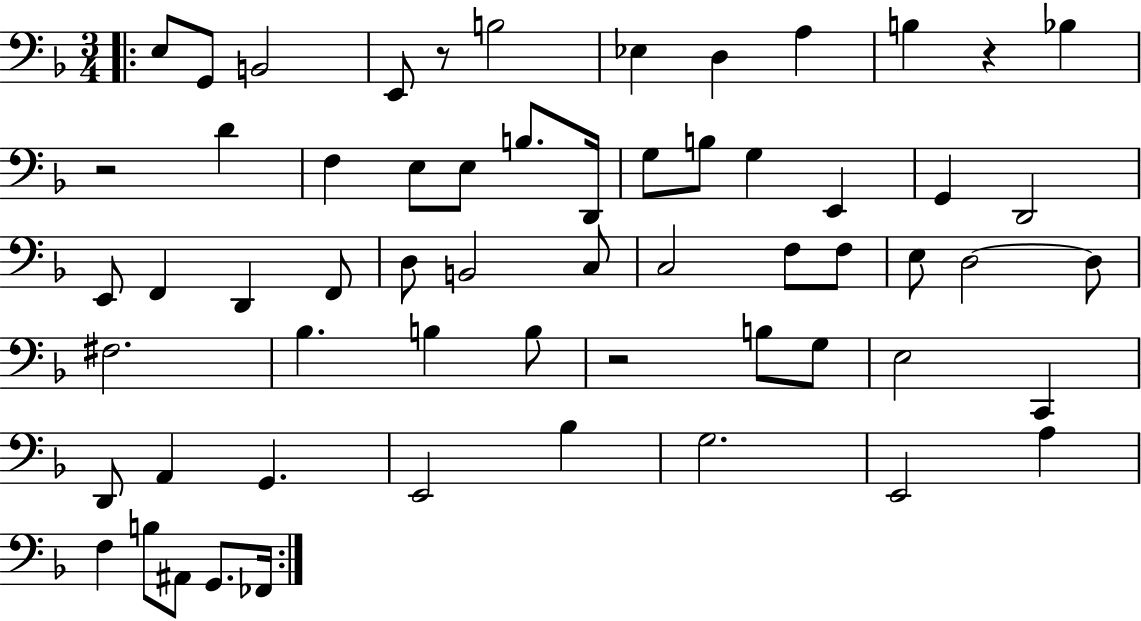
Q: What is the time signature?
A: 3/4